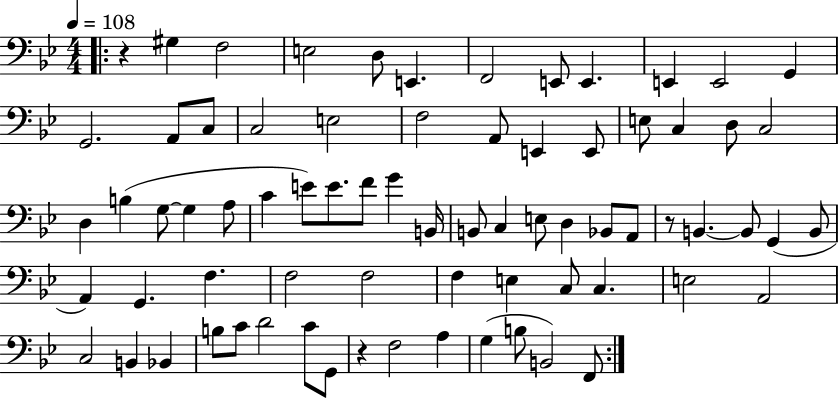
X:1
T:
M:4/4
L:1/8
Q:1/4=108
K:Bb clef=bass
|: z2 ^G,2 F,4 | =E,4 D, =E,,3 | F,,4 =E,, =E,,3 | =E,,2 =E,,4 G,,2 |
G,,6 A,, C, | C,4 =E,4 | F,4 A,, =E,,2 =E,, | =E, C,2 D, C,4 |
D,2 (=B,2 G,- G,2 A, | C2 =E) =E3/2 F G2 =B,,/2 | =B,, C,2 =E, D,2 _B,, A,, | z =B,,3- =B,, (G,,2 =B,, |
A,,2) G,,3 F,3 | F,4 F,4 | F,2 =E,2 C, C,3 | =E,4 A,,4 |
C,4 =B,,2 _B,,2 | =B, C D4 C G,, | z2 F,4 A,2 | (G,2 =B, =B,,4) F,, :|